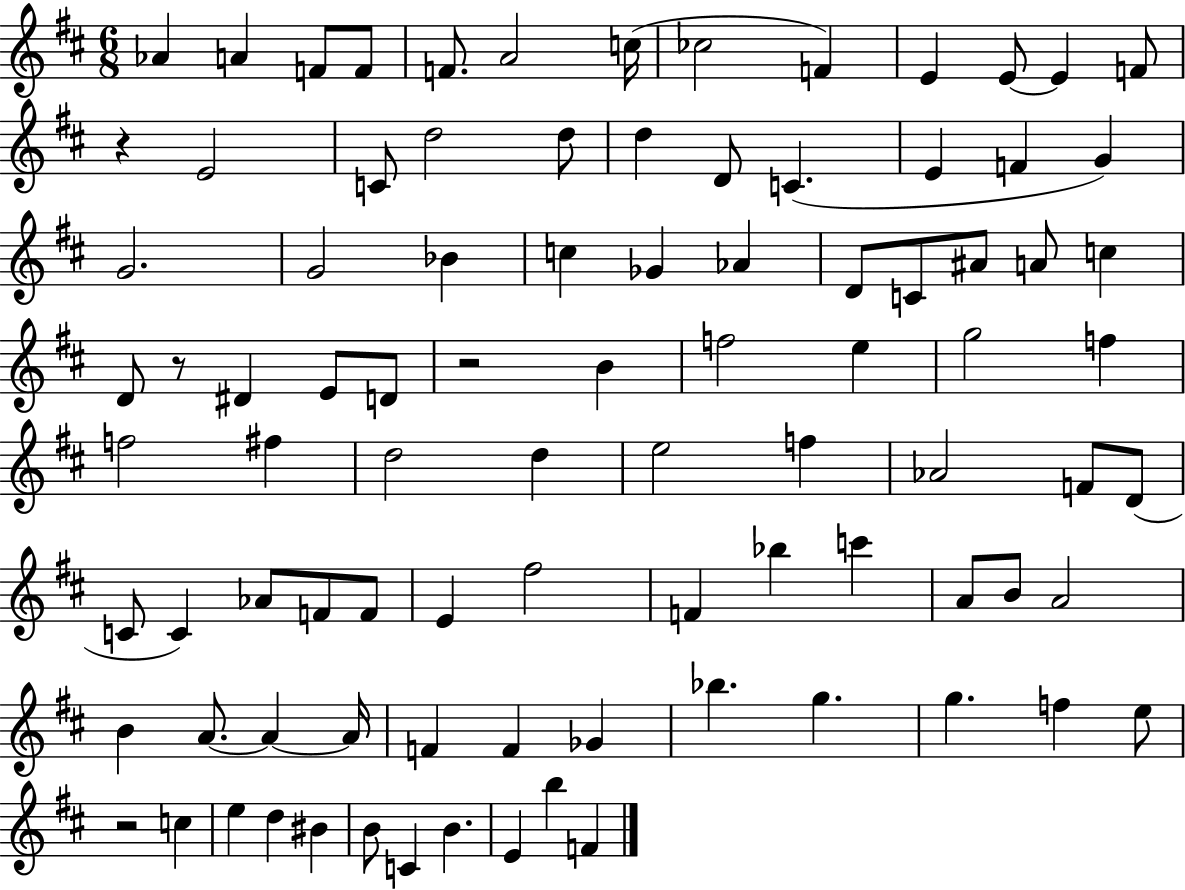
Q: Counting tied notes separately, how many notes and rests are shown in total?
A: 91